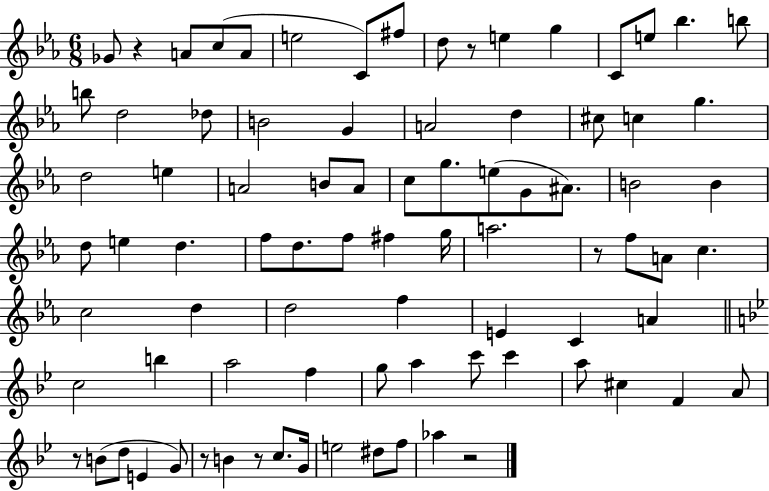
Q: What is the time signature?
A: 6/8